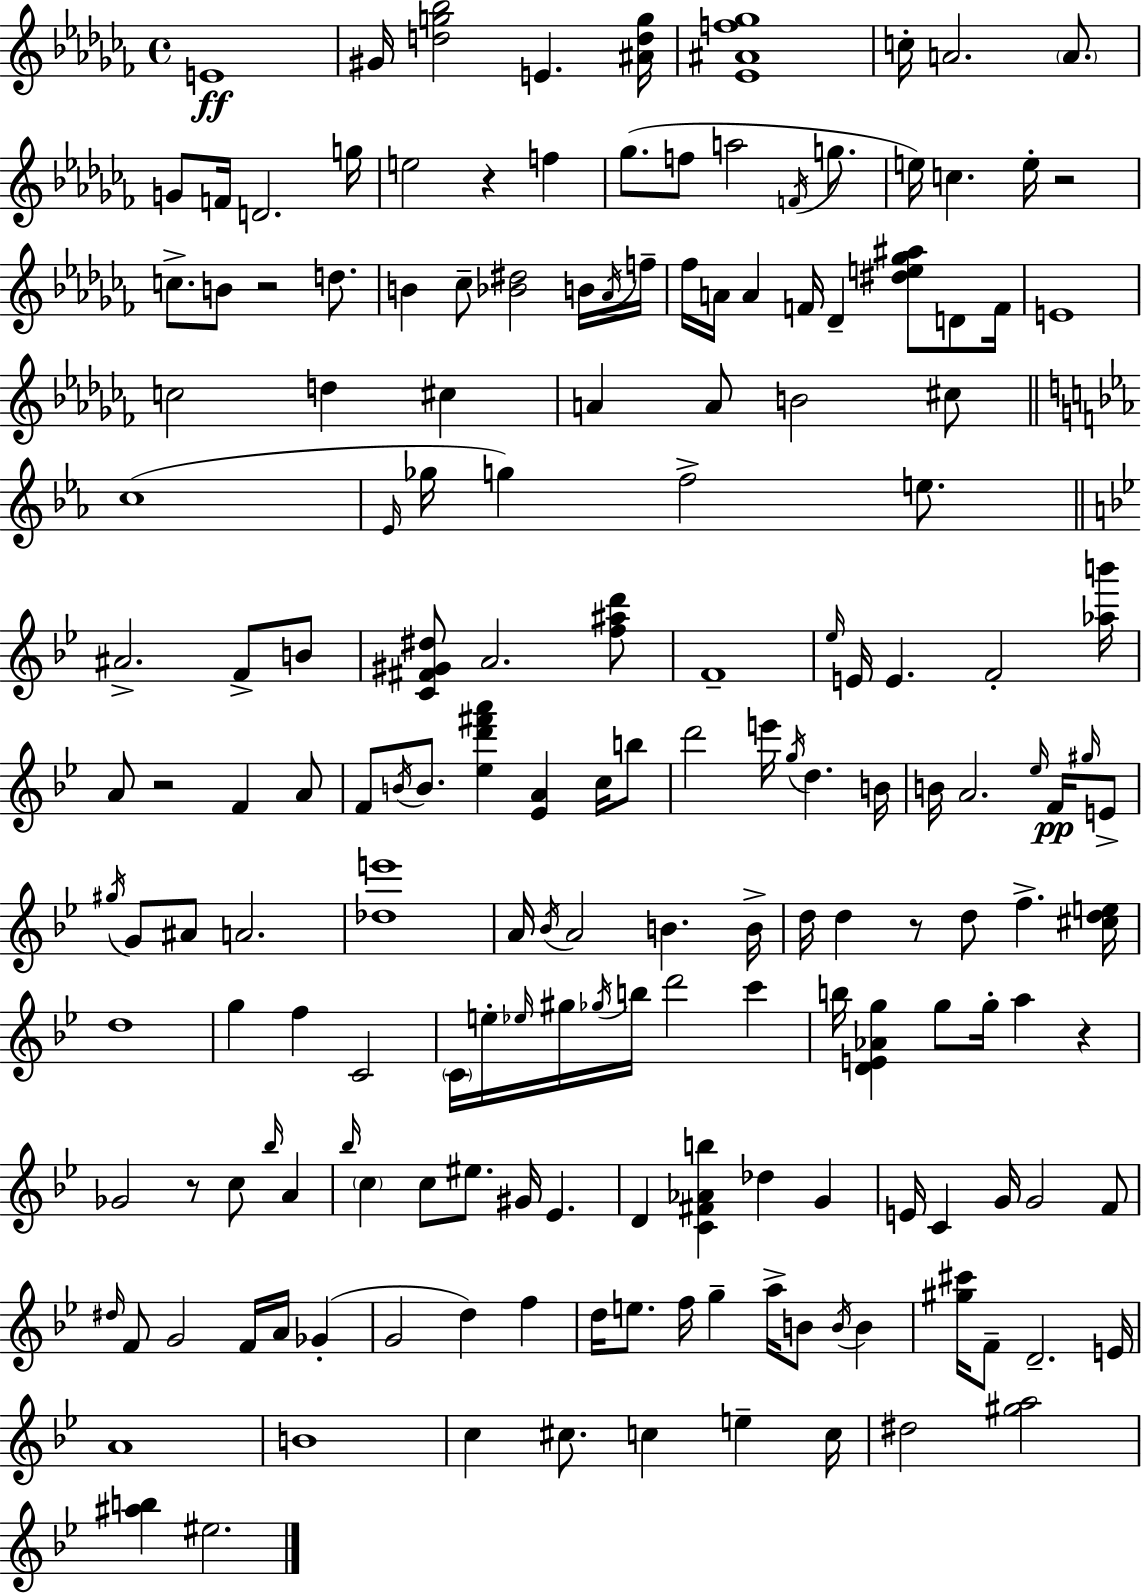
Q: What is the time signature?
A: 4/4